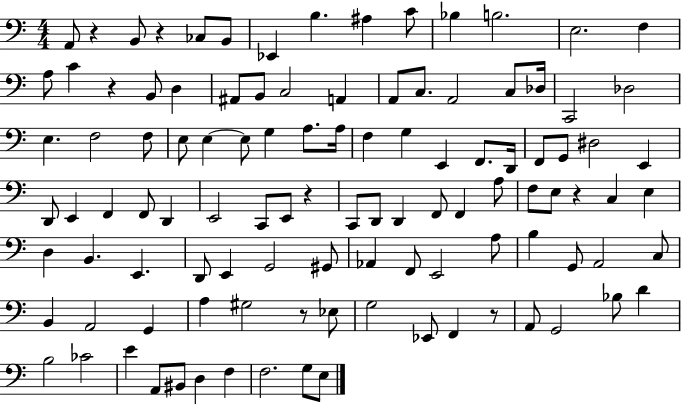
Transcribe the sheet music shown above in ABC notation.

X:1
T:
M:4/4
L:1/8
K:C clef=bass
A,, z2 B,, z2 _C, B,, | _E,,2 B,3 ^A,2 C | _B,2 =B,6 | E,6 F,2 |
A, C2 z2 B,, D,2 | ^A,, B,, C,4 =A,,2 | A,, C,3/2 A,,4 C, _D,/2 | C,,4 _D,4 |
E,3 F,4 F, | E, E,2- E, G,2 A,3/2 A,/2 | F,2 G,2 E,,2 F,,3/2 D,,/2 | F,, G,, ^D,4 E,,2 |
D,, E,,2 F,,2 F,, D,,2 | E,,4 C,, E,, z2 | C,, D,, D,,2 F,, F,,2 A, | F, E, z2 C,2 E,2 |
D,2 B,,3 E,,3 | D,, E,,2 G,,4 ^G,, | _A,,2 F,, E,,4 =A, | B,2 G,, A,,4 C, |
B,,2 A,,4 G,,2 | A,2 ^G,4 z _E, | G,4 _E,, F,,2 z | A,, G,,4 _B, D2 |
B,4 _C4 | E2 A,, ^B,, D,2 F,2 | F,6 G, E, |]